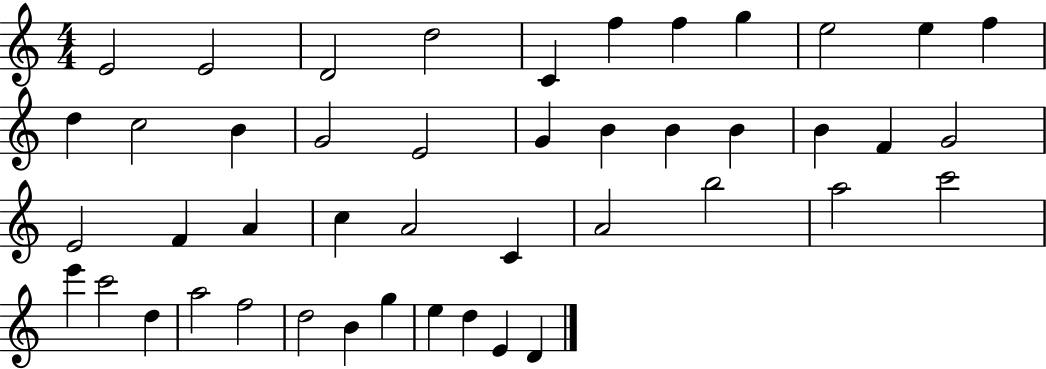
E4/h E4/h D4/h D5/h C4/q F5/q F5/q G5/q E5/h E5/q F5/q D5/q C5/h B4/q G4/h E4/h G4/q B4/q B4/q B4/q B4/q F4/q G4/h E4/h F4/q A4/q C5/q A4/h C4/q A4/h B5/h A5/h C6/h E6/q C6/h D5/q A5/h F5/h D5/h B4/q G5/q E5/q D5/q E4/q D4/q